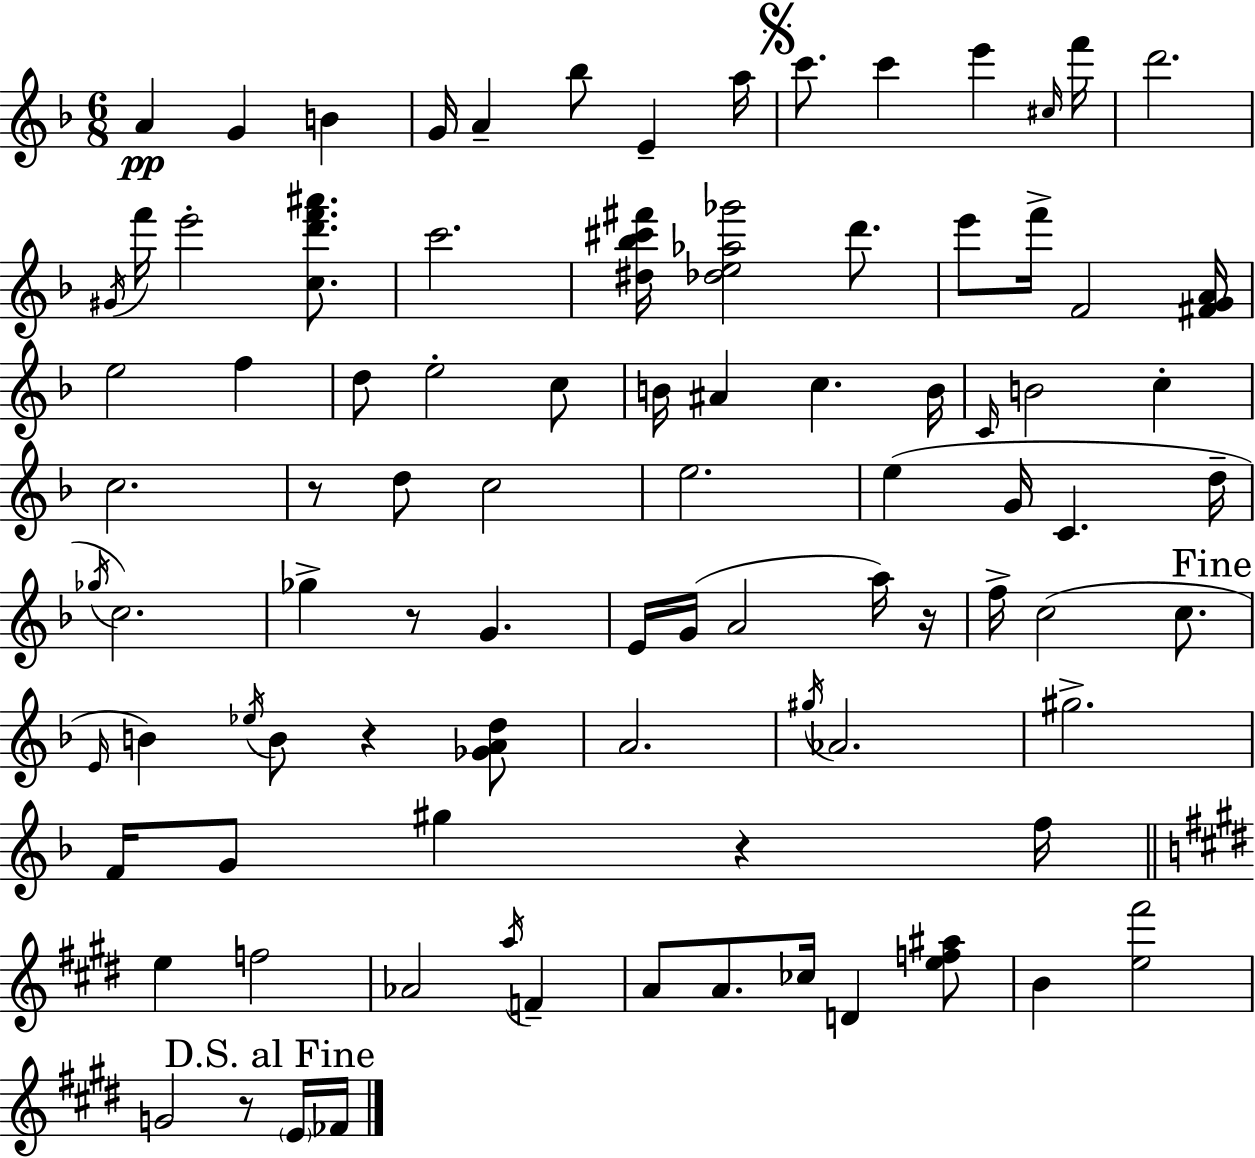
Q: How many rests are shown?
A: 6